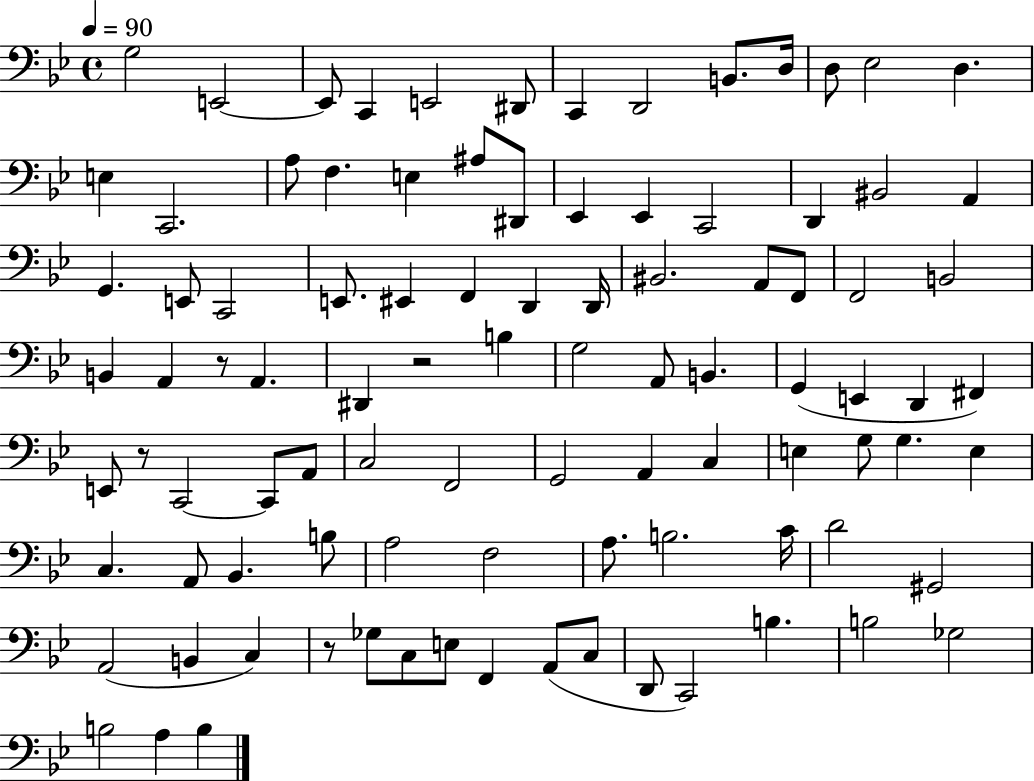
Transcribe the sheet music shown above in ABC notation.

X:1
T:
M:C
L:1/8
Q:1/4=90
K:Bb clef=bass
G,4 =E,,4- | =E,, C,,2 =E,,4 ^D,, | C,,2 D,,4 =B,,3/2 D,/2 | D, E,4 D,3 |
=E,2 C,,6 | A, F,3 =E,2 ^A, ^D,, | E,,2 E,,2 C,,4 | D,,2 ^B,,4 A,,2 |
G,,3 =E,, C,,4 | =E,,3/2 ^E,,2 F,,2 D,,2 D,,/2 | ^B,,6 A,, F,, | F,,4 =B,,4 |
=B,,2 A,,2 z A,,3 | ^D,,2 z4 =B,2 | G,4 A,, =B,,3 | (G,,2 =E,,2 D,,2 ^F,,2) |
=E,, z C,,4- C,, A,, | C,4 F,,4 | G,,4 A,,2 C,2 | =E,2 G, G,3 =E,2 |
C,3 A,, B,,3 =B, | A,4 F,4 | A,3/2 =B,6 C/2 | D4 ^G,,4 |
(A,,4 =B,,2 C,2) | z _G, C, =E, F,,2 (A,, C, | D,, C,,4) =B,3 | =B,4 _G,4 |
=B,4 A,2 =B,2 |]